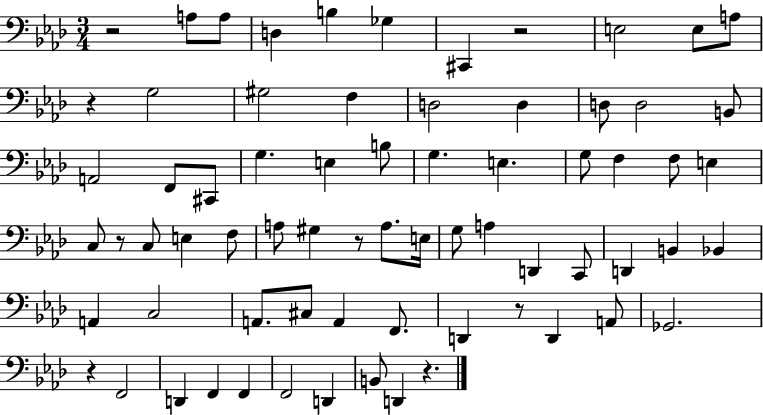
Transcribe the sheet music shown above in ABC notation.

X:1
T:
M:3/4
L:1/8
K:Ab clef=bass
z4 =A, =A, | =D,2 =B,2 _G,2 | ^C,,2 z4 | =E,4 =E, =A, |
z2 G,4 | ^G,4 F,2 | =D,4 =D,2 | =D, =D,4 =B,, |
=A,,4 F,, ^C,, | G,3 =E,2 =B, | G,3 =E,3 | G, F,2 F, =E,2 |
C, z C, =E,2 F, | =A, ^G,2 z =A,3/2 =E,/2 | G, =A,2 =D,,2 C,, | =D,,2 =B,,2 _B,,2 |
=A,,2 C,4 | =A,,3/2 ^C, =A,,2 F,,3/2 | =D,,2 z =D,,2 =A,, | _G,,6 |
z2 F,,4 | =D,,2 F,,2 F,,2 | F,,4 =D,,2 | =B,, =D,,2 z3 |]